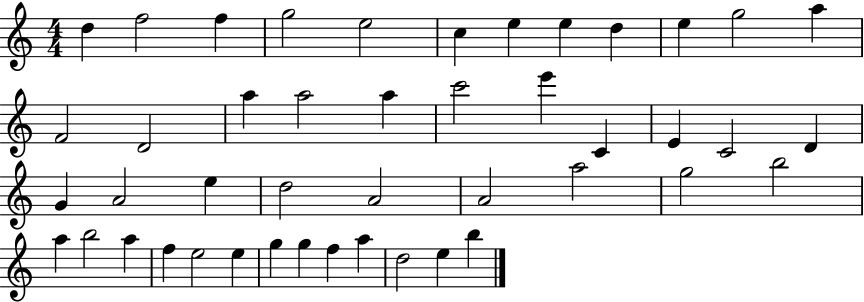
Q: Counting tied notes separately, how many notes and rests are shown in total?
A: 45